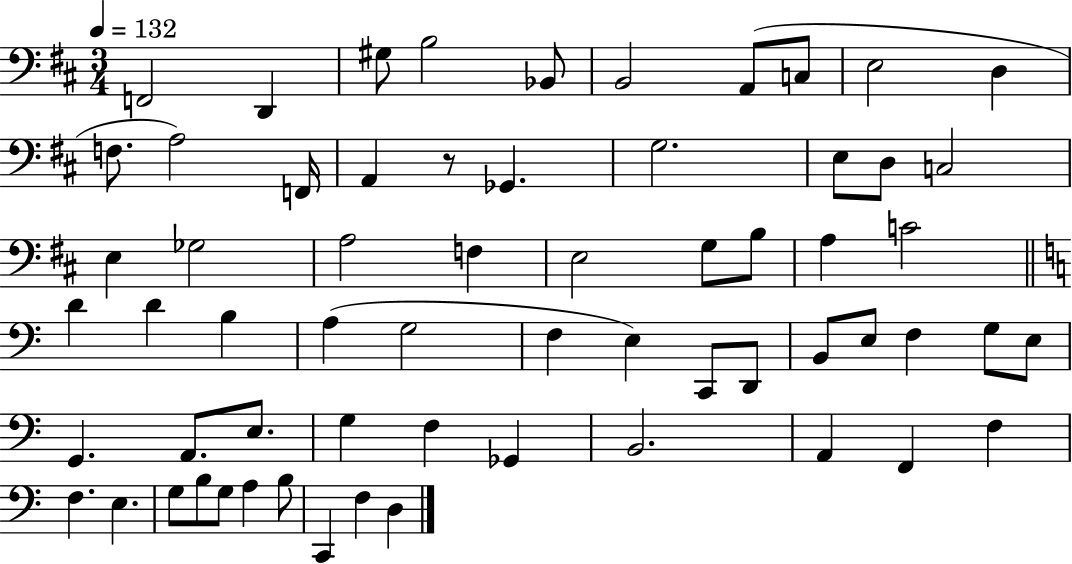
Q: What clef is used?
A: bass